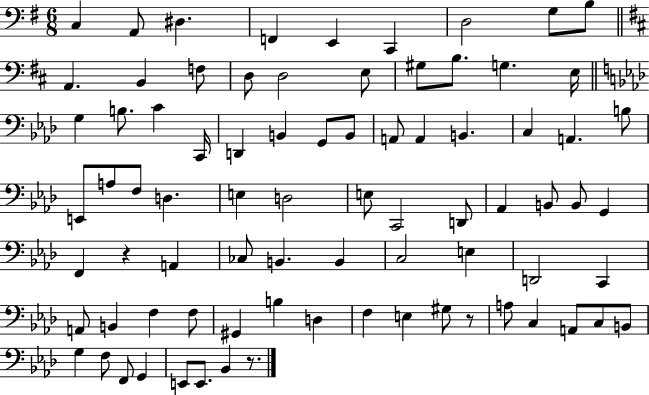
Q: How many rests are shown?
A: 3